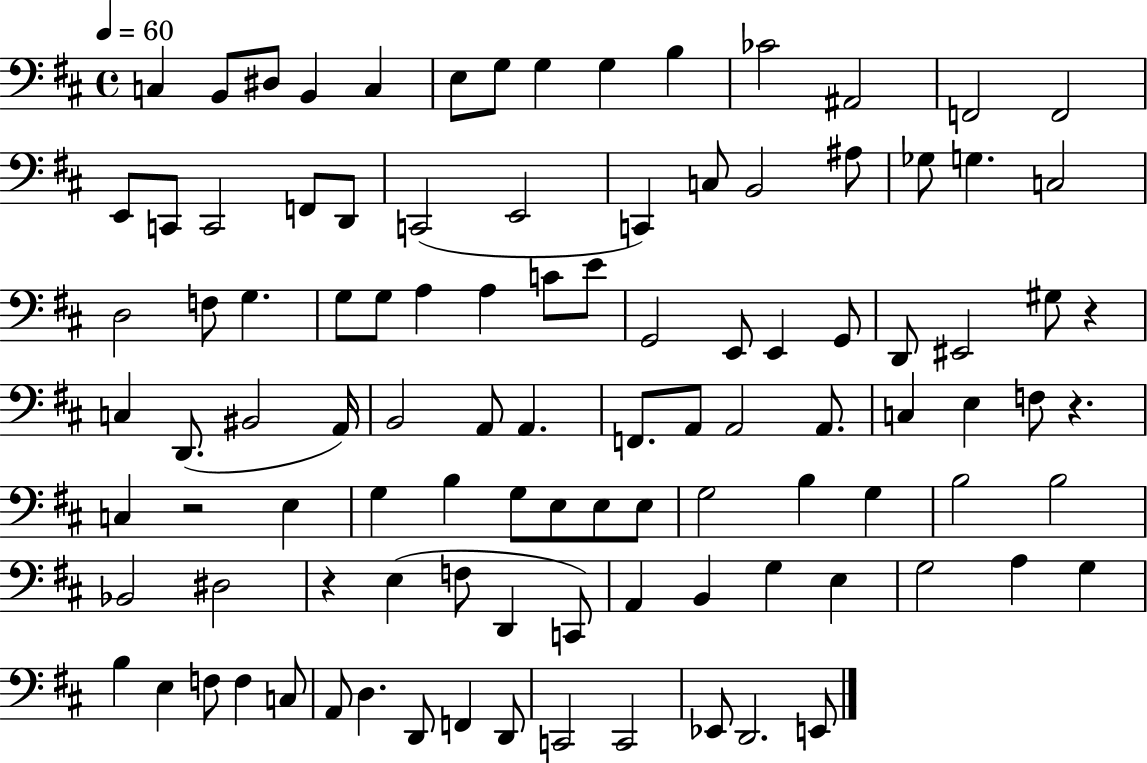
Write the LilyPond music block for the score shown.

{
  \clef bass
  \time 4/4
  \defaultTimeSignature
  \key d \major
  \tempo 4 = 60
  c4 b,8 dis8 b,4 c4 | e8 g8 g4 g4 b4 | ces'2 ais,2 | f,2 f,2 | \break e,8 c,8 c,2 f,8 d,8 | c,2( e,2 | c,4) c8 b,2 ais8 | ges8 g4. c2 | \break d2 f8 g4. | g8 g8 a4 a4 c'8 e'8 | g,2 e,8 e,4 g,8 | d,8 eis,2 gis8 r4 | \break c4 d,8.( bis,2 a,16) | b,2 a,8 a,4. | f,8. a,8 a,2 a,8. | c4 e4 f8 r4. | \break c4 r2 e4 | g4 b4 g8 e8 e8 e8 | g2 b4 g4 | b2 b2 | \break bes,2 dis2 | r4 e4( f8 d,4 c,8) | a,4 b,4 g4 e4 | g2 a4 g4 | \break b4 e4 f8 f4 c8 | a,8 d4. d,8 f,4 d,8 | c,2 c,2 | ees,8 d,2. e,8 | \break \bar "|."
}